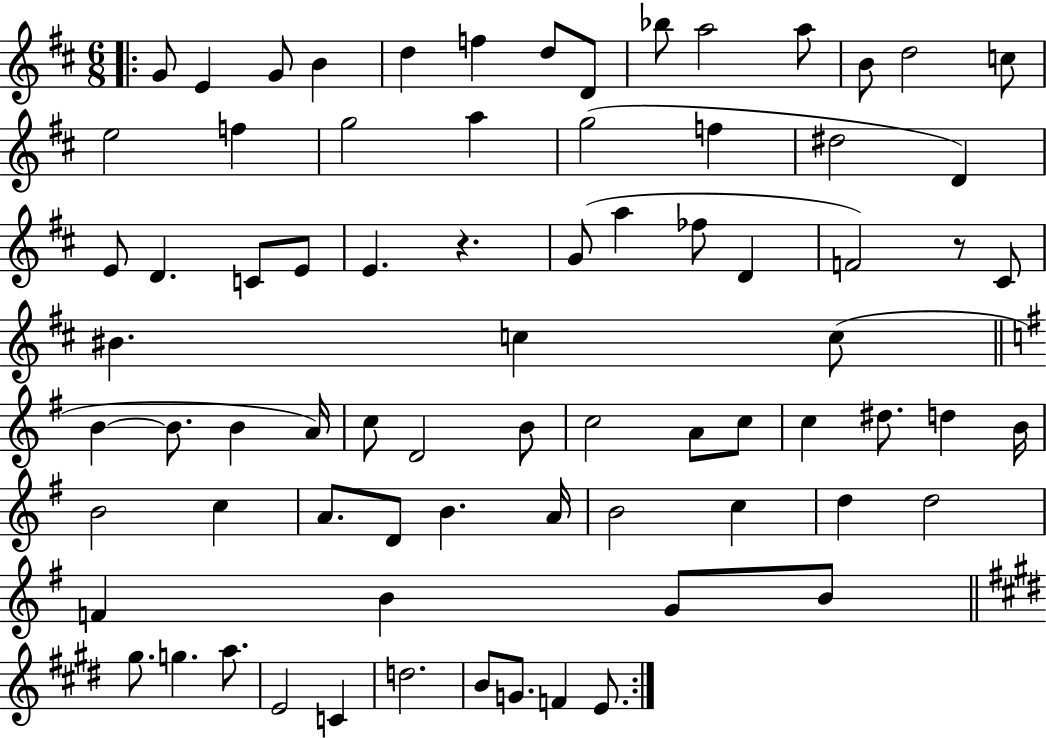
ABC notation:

X:1
T:
M:6/8
L:1/8
K:D
|: G E2 G B2 | d2 =f2 d D | _b a4 a | B d4 =c |
e4 =f2 | g4 a2 | (g4 =f2 | ^d4 =D2) |
E D3 =C E | E3 z3 | (G a2 _f D2 | =F4) z C |
^B3 =c2 (=c ||
K:G
B2- B3/2 B2 A/2) | c D4 B | c4 A c | c2 ^d3/2 =d2 B/2 |
B4 c2 | A3/2 D B3 A/2 | B4 c2 | d2 d4 |
=F2 B2 G B ||
K:E
g3/2 =g3 a3/2 | E4 =C2 | =d6 | B =G3/2 =F2 E3/2 :|